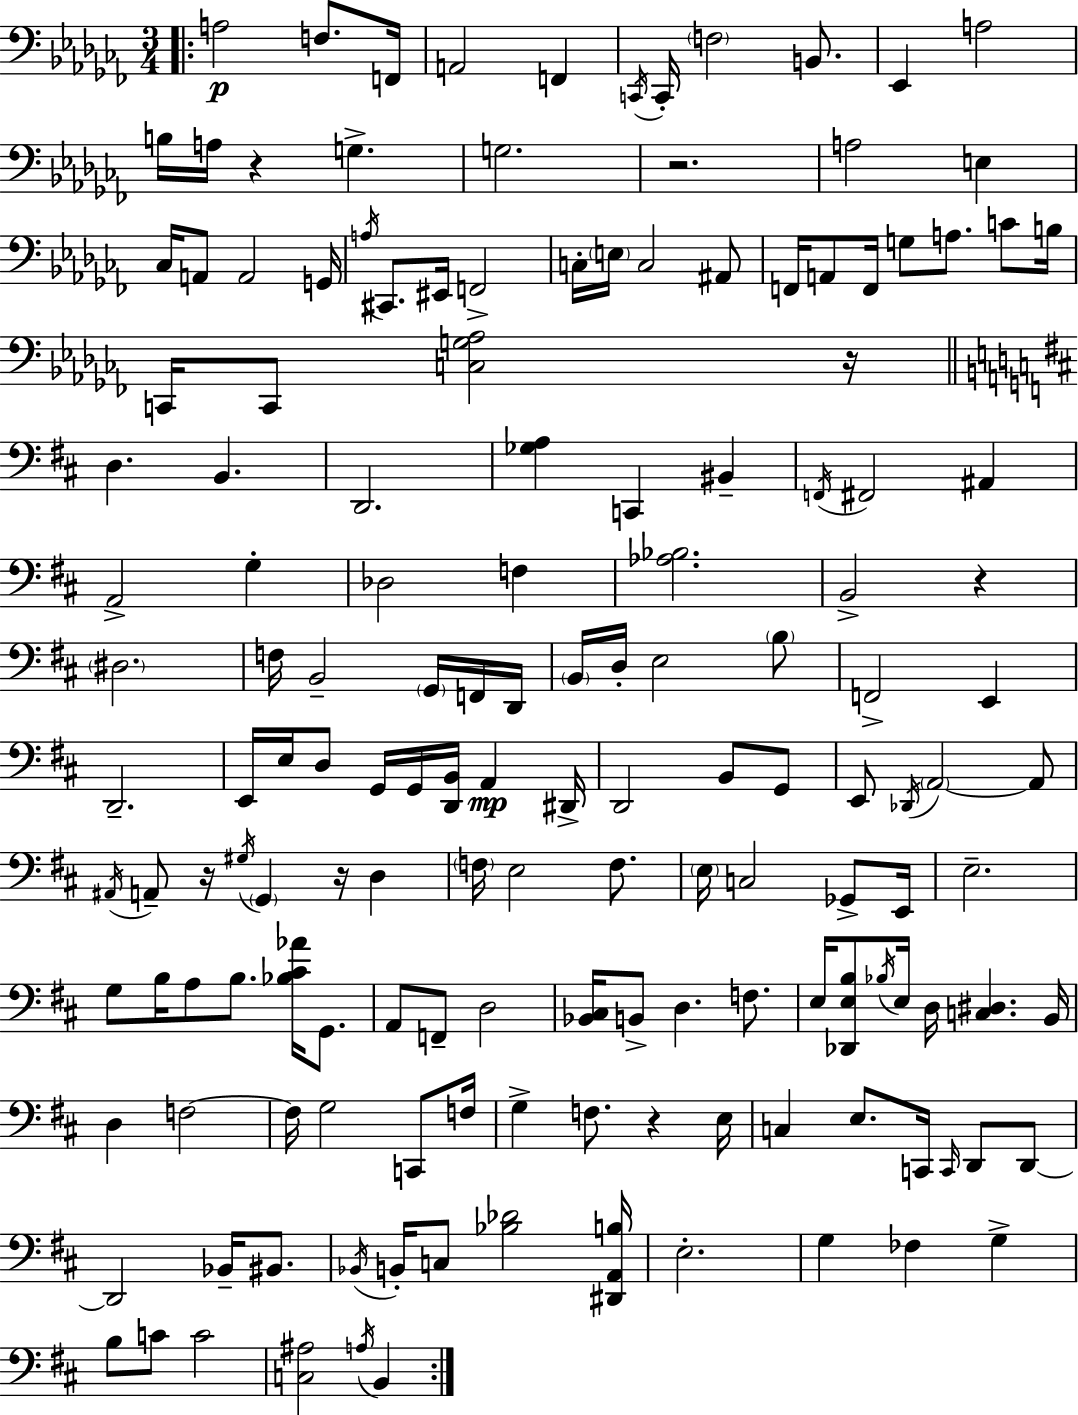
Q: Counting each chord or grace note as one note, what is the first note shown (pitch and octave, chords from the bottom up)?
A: A3